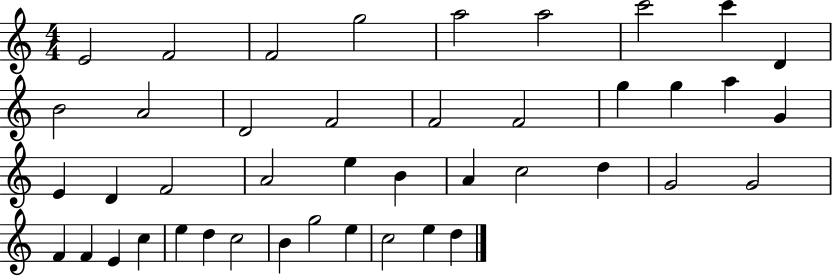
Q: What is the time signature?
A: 4/4